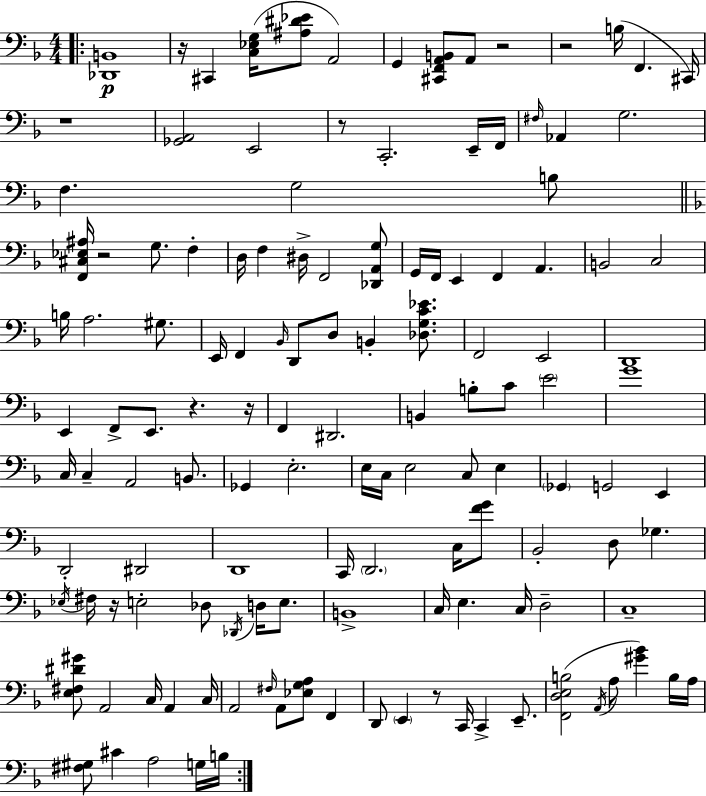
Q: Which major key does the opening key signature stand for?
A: F major